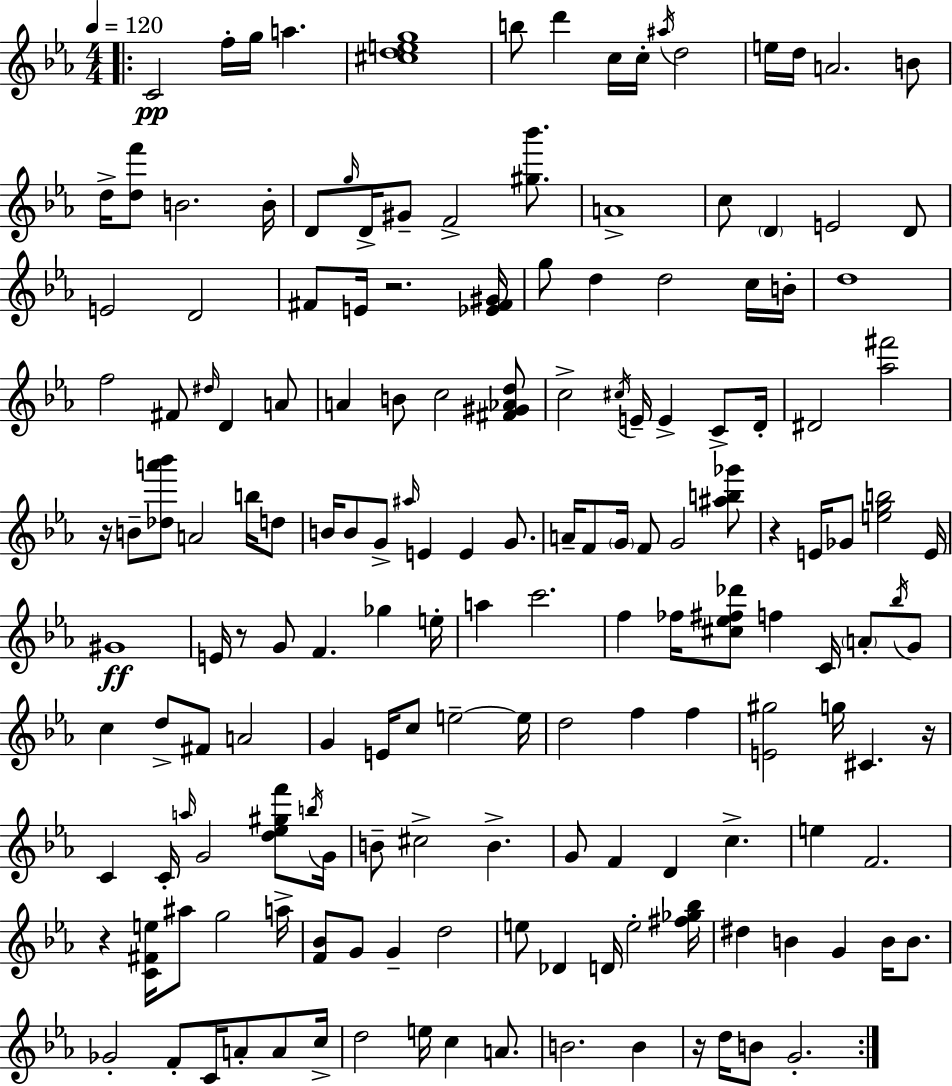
C4/h F5/s G5/s A5/q. [C#5,D5,E5,G5]/w B5/e D6/q C5/s C5/s {A#5/s} D5/h E5/s D5/s A4/h. B4/e D5/s [D5,F6]/e B4/h. B4/s D4/e {G5/s} D4/s G#4/e F4/h [G#5,Bb6]/e. A4/w C5/e D4/q E4/h D4/e E4/h D4/h F#4/e E4/s R/h. [Eb4,F#4,G#4]/s G5/e D5/q D5/h C5/s B4/s D5/w F5/h F#4/e {D#5/s} D4/q A4/e A4/q B4/e C5/h [F#4,G#4,Ab4,D5]/e C5/h {C#5/s} E4/s E4/q C4/e D4/s D#4/h [Ab5,F#6]/h R/s B4/e [Db5,A6,Bb6]/e A4/h B5/s D5/e B4/s B4/e G4/e {A#5/s} E4/q E4/q G4/e. A4/s F4/e G4/s F4/e G4/h [A#5,B5,Gb6]/e R/q E4/s Gb4/e [E5,G5,B5]/h E4/s G#4/w E4/s R/e G4/e F4/q. Gb5/q E5/s A5/q C6/h. F5/q Fb5/s [C#5,Eb5,F#5,Db6]/e F5/q C4/s A4/e {Bb5/s} G4/e C5/q D5/e F#4/e A4/h G4/q E4/s C5/e E5/h E5/s D5/h F5/q F5/q [E4,G#5]/h G5/s C#4/q. R/s C4/q C4/s {A5/s} G4/h [D5,Eb5,G#5,F6]/e {B5/s} G4/s B4/e C#5/h B4/q. G4/e F4/q D4/q C5/q. E5/q F4/h. R/q [C4,F#4,E5]/s A#5/e G5/h A5/s [F4,Bb4]/e G4/e G4/q D5/h E5/e Db4/q D4/s E5/h [F#5,Gb5,Bb5]/s D#5/q B4/q G4/q B4/s B4/e. Gb4/h F4/e C4/s A4/e A4/e C5/s D5/h E5/s C5/q A4/e. B4/h. B4/q R/s D5/s B4/e G4/h.